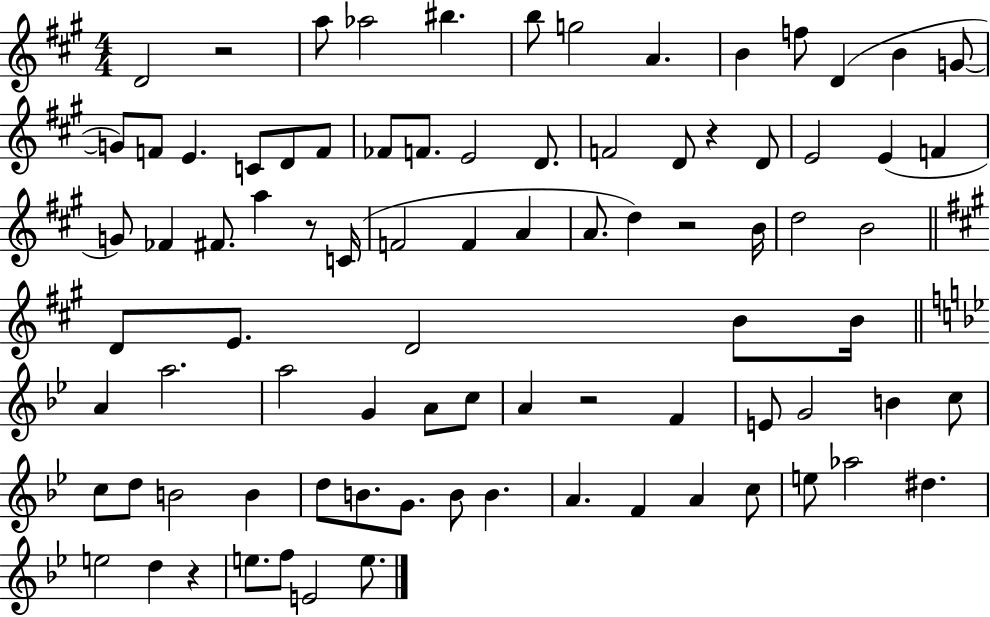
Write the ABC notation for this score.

X:1
T:
M:4/4
L:1/8
K:A
D4 z4 | a _a4 ^b3 | b =g4 A3 | B2 =f (D2 B2 =G- |
=G) =F E3 =C D =F | _F =F3/2 E4 D3/2 | =F4 D z2 D | E4 (E2 =F2 |
=G) _F2 ^F3/2 a2 z (=C/2 | =F4 =F2 A2 | A3/2 d2) z4 B/2 | d4 B4 ||
K:A
D E3/2 D4 B B/2 ||
K:Bb
A2 a6 | a4 G2 A c | A2 z4 F2 | =E G4 =B2 c |
c d =B4 =B2 | d =B3/2 G3/2 =B =B3 | A3 F2 A2 c | =e _a4 ^d3 |
=e4 d2 z2 | =e3/2 f =E4 =e3/2 |]